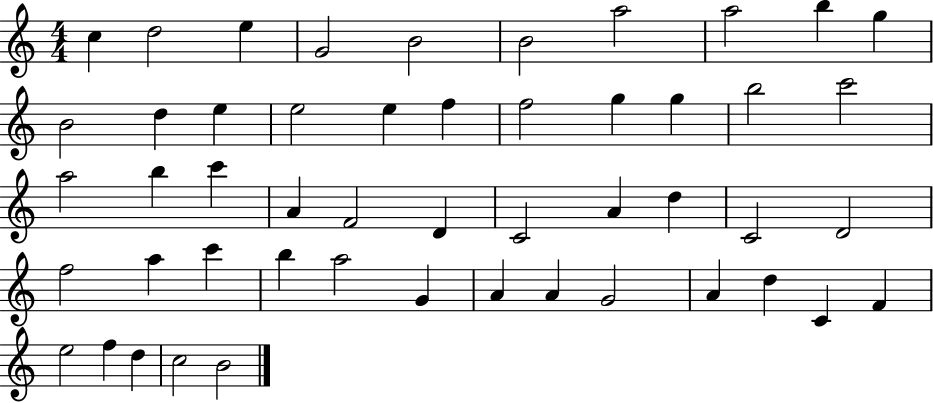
{
  \clef treble
  \numericTimeSignature
  \time 4/4
  \key c \major
  c''4 d''2 e''4 | g'2 b'2 | b'2 a''2 | a''2 b''4 g''4 | \break b'2 d''4 e''4 | e''2 e''4 f''4 | f''2 g''4 g''4 | b''2 c'''2 | \break a''2 b''4 c'''4 | a'4 f'2 d'4 | c'2 a'4 d''4 | c'2 d'2 | \break f''2 a''4 c'''4 | b''4 a''2 g'4 | a'4 a'4 g'2 | a'4 d''4 c'4 f'4 | \break e''2 f''4 d''4 | c''2 b'2 | \bar "|."
}